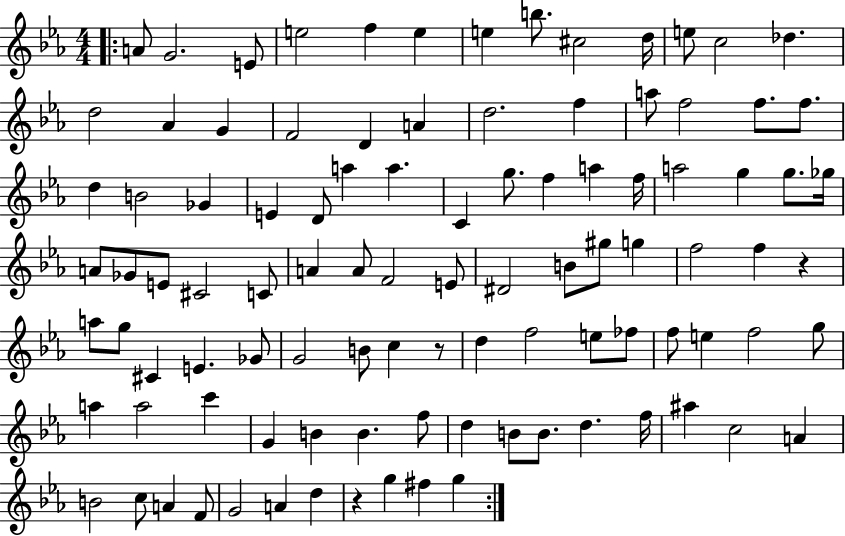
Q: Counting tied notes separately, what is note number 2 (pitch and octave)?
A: G4